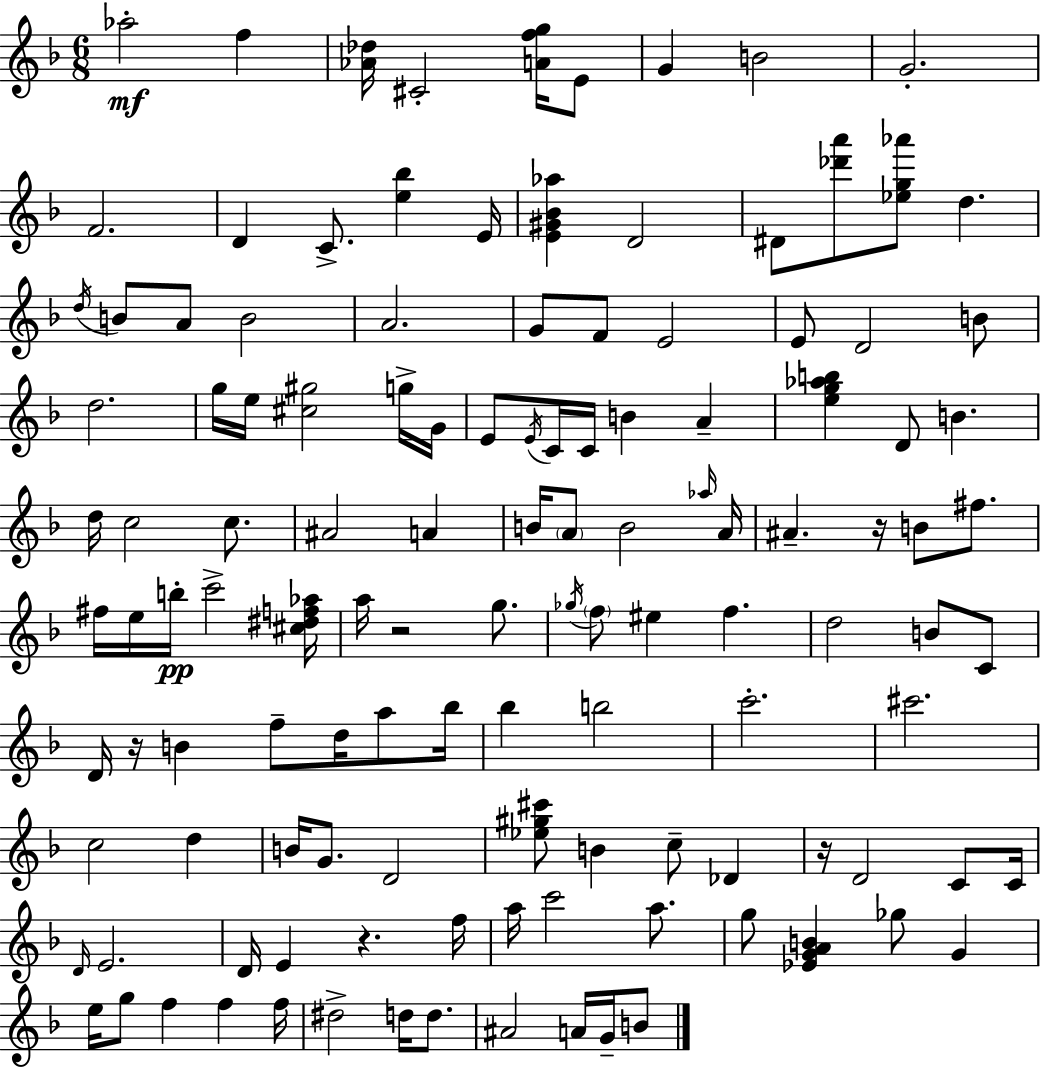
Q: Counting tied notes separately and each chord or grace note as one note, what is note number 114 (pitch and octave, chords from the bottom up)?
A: D5